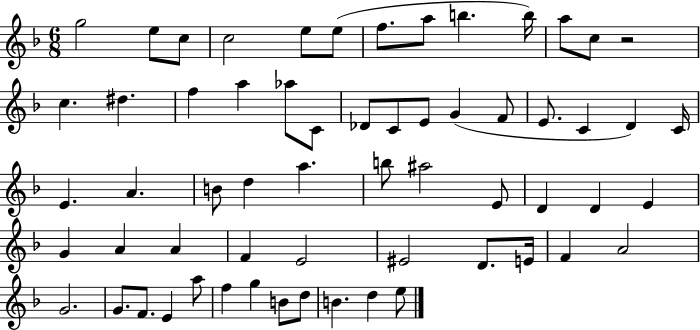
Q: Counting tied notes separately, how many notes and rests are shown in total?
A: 61